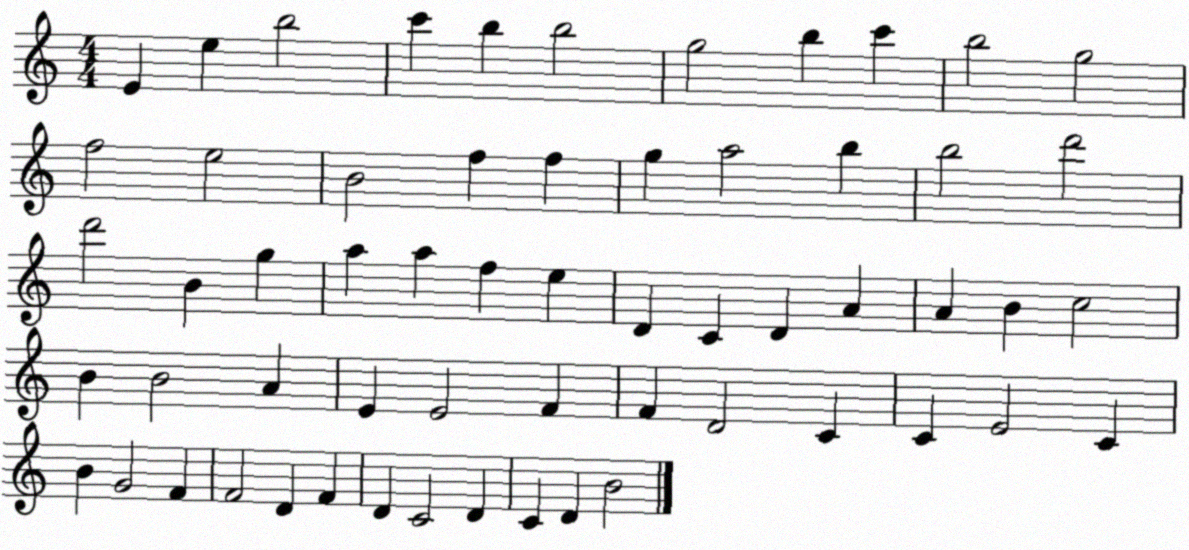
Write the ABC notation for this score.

X:1
T:
M:4/4
L:1/8
K:C
E2 e2 b4 | c'2 b2 b4 | g4 b2 c'2 | b4 g4 |
f4 e4 | B4 f2 f2 | g2 a4 b2 | b4 d'4 |
d'4 B2 g2 | a2 a2 f2 e2 | D2 C2 D2 A2 | A2 B2 c4 |
B2 B4 A2 | E2 E4 F2 | F2 D4 C2 | C2 E4 C2 |
B2 G4 F2 | F4 D2 F2 | D2 C4 D2 | C2 D2 B4 |]